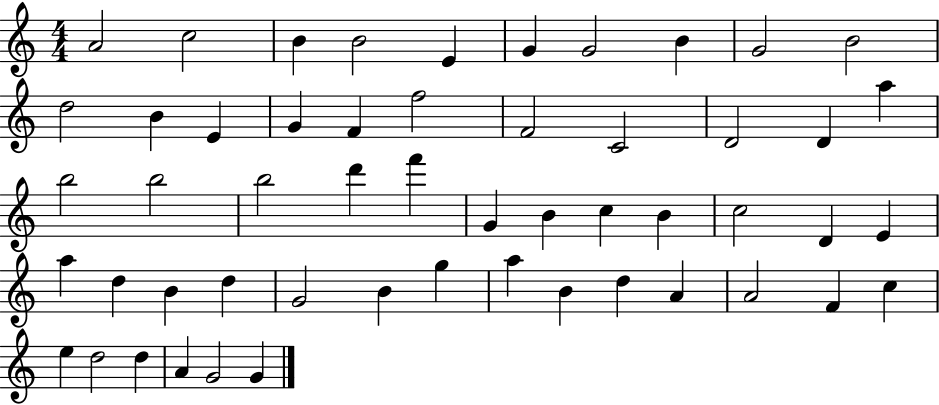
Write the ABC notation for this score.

X:1
T:
M:4/4
L:1/8
K:C
A4 c4 | B2 B4 E2 | G2 G4 B2 | G4 B4 |
d4 B2 E2 | G2 F2 f4 | F4 C4 | D4 D2 a2 |
b4 b4 | b4 d'2 f'2 | G2 B2 c2 B2 | c4 D2 E2 |
a2 d2 B2 d2 | G4 B2 g2 | a2 B2 d2 A2 | A4 F2 c2 |
e2 d4 d2 | A2 G4 G2 |]